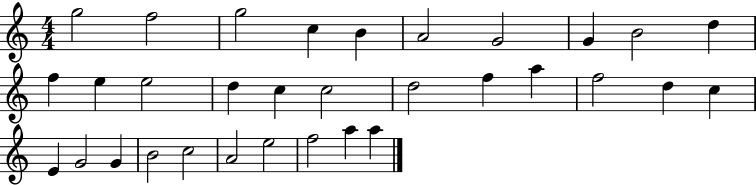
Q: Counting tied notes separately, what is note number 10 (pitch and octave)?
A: D5